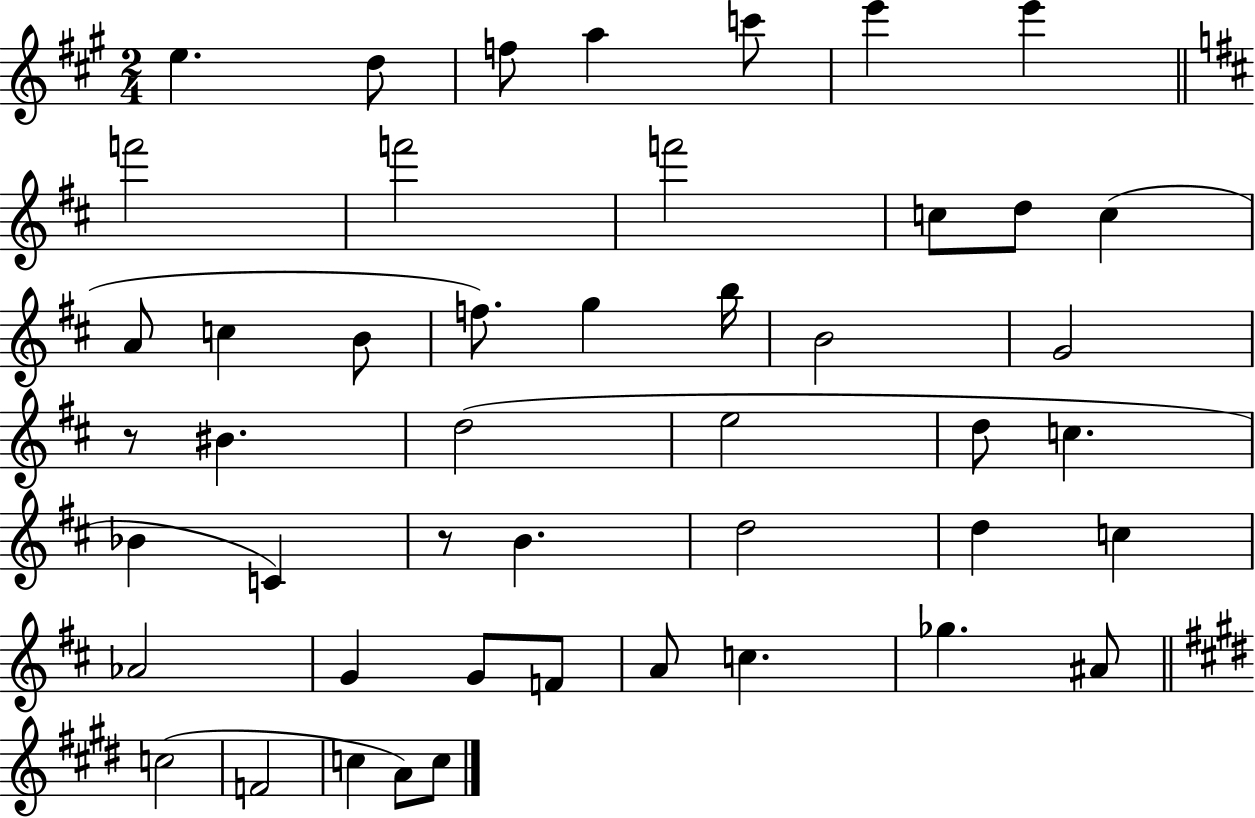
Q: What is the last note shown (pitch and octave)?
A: C5